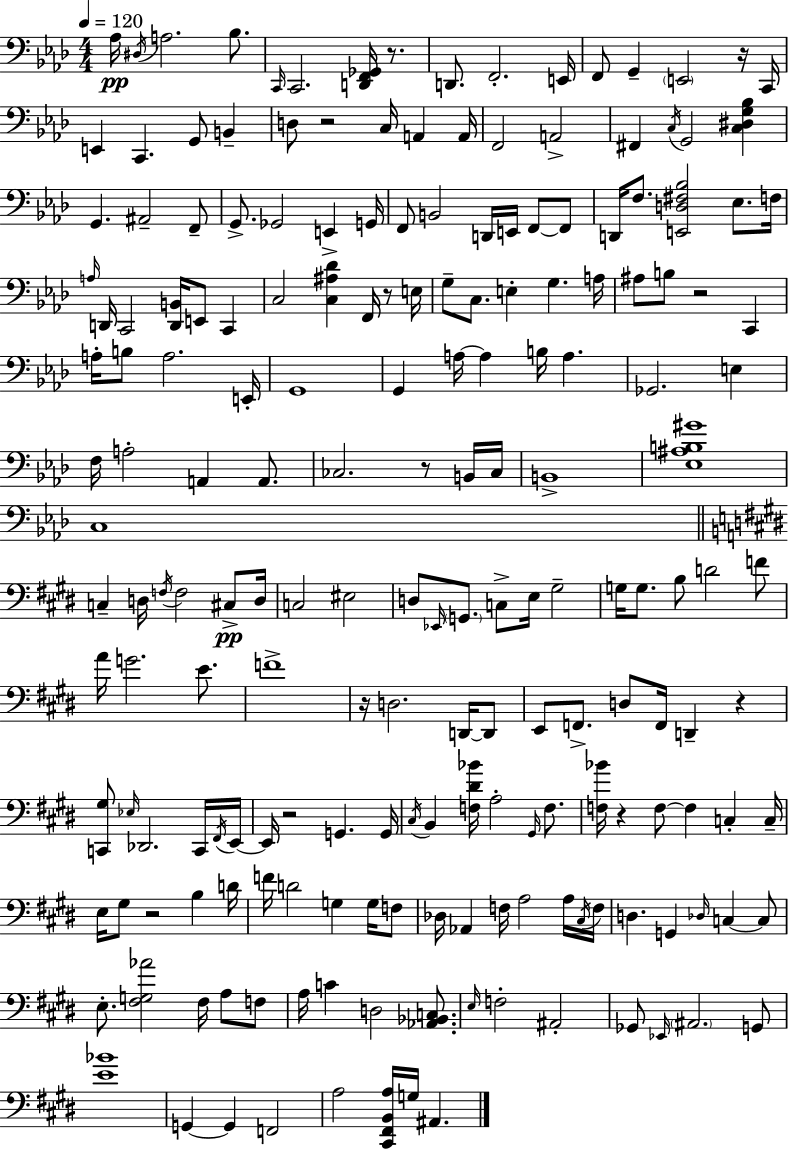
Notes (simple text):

Ab3/s {D#3/s} A3/h. Bb3/e. {C2/s} C2/h. [D2,F2,Gb2]/s R/e. D2/e. F2/h. E2/s F2/e G2/q E2/h R/s C2/s E2/q C2/q. G2/e B2/q D3/e R/h C3/s A2/q A2/s F2/h A2/h F#2/q {C3/s} G2/h [C3,D#3,G3,Bb3]/q G2/q. A#2/h F2/e G2/e. Gb2/h E2/q G2/s F2/e B2/h D2/s E2/s F2/e F2/e D2/s F3/e. [E2,D3,F#3,Bb3]/h Eb3/e. F3/s {A3/s} D2/s C2/h [D2,B2]/s E2/e C2/q C3/h [C3,A#3,Db4]/q F2/s R/e E3/s G3/e C3/e. E3/q G3/q. A3/s A#3/e B3/e R/h C2/q A3/s B3/e A3/h. E2/s G2/w G2/q A3/s A3/q B3/s A3/q. Gb2/h. E3/q F3/s A3/h A2/q A2/e. Cb3/h. R/e B2/s Cb3/s B2/w [Eb3,A#3,B3,G#4]/w C3/w C3/q D3/s {F3/s} F3/h C#3/e D3/s C3/h E#3/h D3/e {Eb2/s} G2/e. C3/e E3/s G#3/h G3/s G3/e. B3/e D4/h F4/e A4/s G4/h. E4/e. F4/w R/s D3/h. D2/s D2/e E2/e F2/e. D3/e F2/s D2/q R/q [C2,G#3]/e {Eb3/s} Db2/h. C2/s {F#2/s} E2/s E2/s R/h G2/q. G2/s {C#3/s} B2/q [F3,D#4,Bb4]/s A3/h {G#2/s} F3/e. [F3,Bb4]/s R/q F3/e F3/q C3/q C3/s E3/s G#3/e R/h B3/q D4/s F4/s D4/h G3/q G3/s F3/e Db3/s Ab2/q F3/s A3/h A3/s {C#3/s} F3/s D3/q. G2/q {Db3/s} C3/q C3/e E3/e. [F#3,G3,Ab4]/h F#3/s A3/e F3/e A3/s C4/q D3/h [Ab2,Bb2,C3]/e. {E3/s} F3/h A#2/h Gb2/e {Eb2/s} A#2/h. G2/e [E4,Bb4]/w G2/q G2/q F2/h A3/h [C#2,F#2,B2,A3]/s G3/s A#2/q.